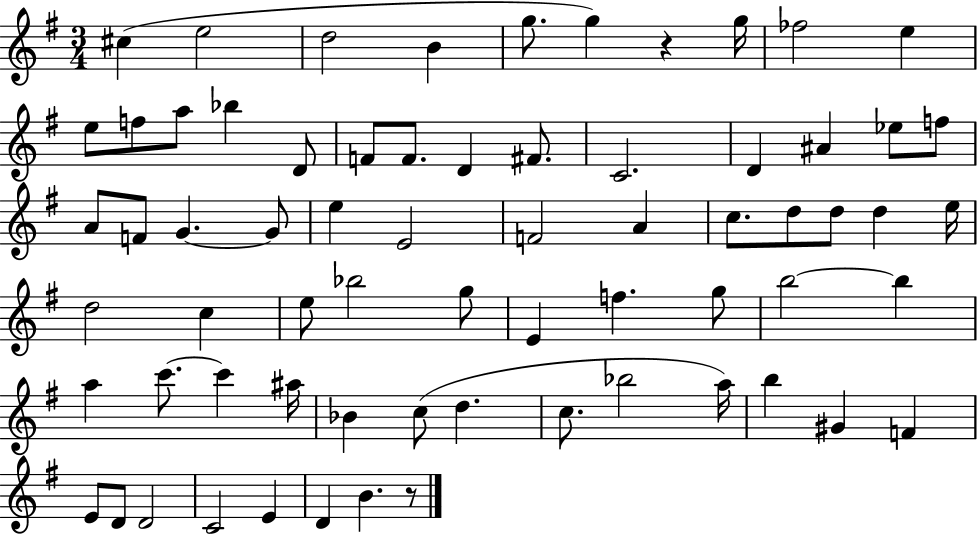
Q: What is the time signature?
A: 3/4